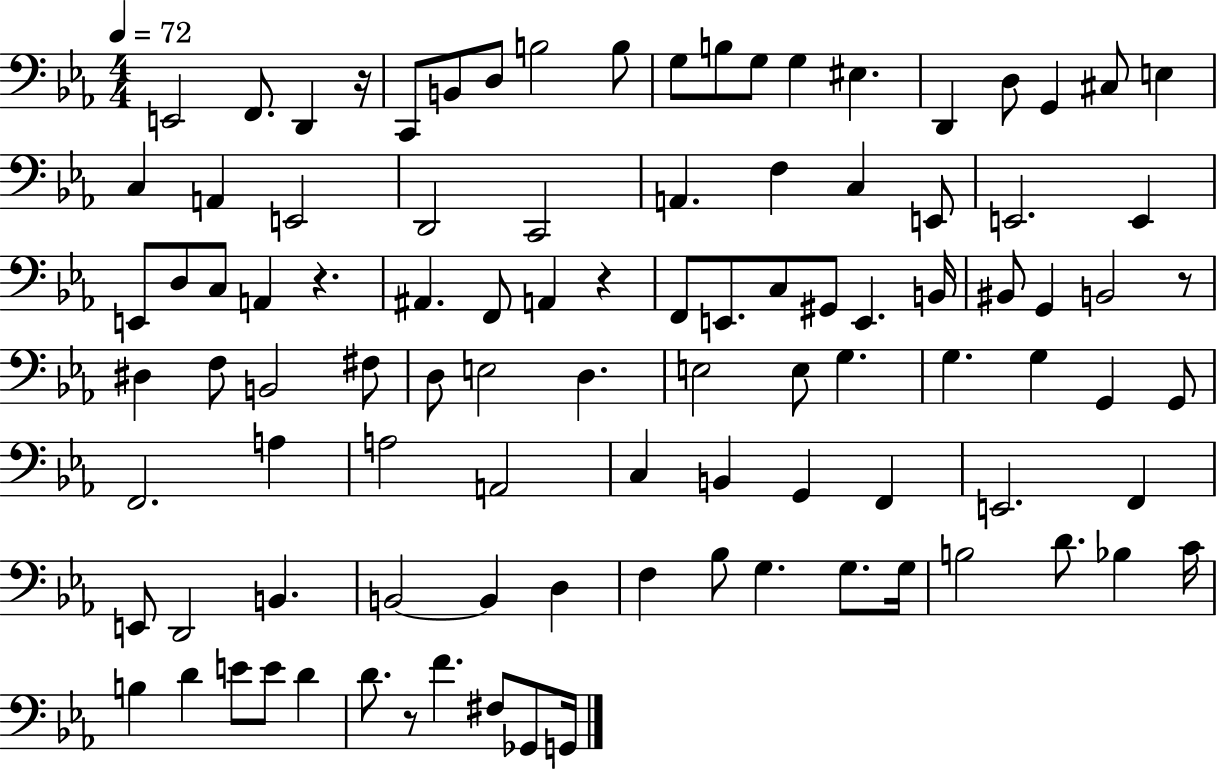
{
  \clef bass
  \numericTimeSignature
  \time 4/4
  \key ees \major
  \tempo 4 = 72
  e,2 f,8. d,4 r16 | c,8 b,8 d8 b2 b8 | g8 b8 g8 g4 eis4. | d,4 d8 g,4 cis8 e4 | \break c4 a,4 e,2 | d,2 c,2 | a,4. f4 c4 e,8 | e,2. e,4 | \break e,8 d8 c8 a,4 r4. | ais,4. f,8 a,4 r4 | f,8 e,8. c8 gis,8 e,4. b,16 | bis,8 g,4 b,2 r8 | \break dis4 f8 b,2 fis8 | d8 e2 d4. | e2 e8 g4. | g4. g4 g,4 g,8 | \break f,2. a4 | a2 a,2 | c4 b,4 g,4 f,4 | e,2. f,4 | \break e,8 d,2 b,4. | b,2~ b,4 d4 | f4 bes8 g4. g8. g16 | b2 d'8. bes4 c'16 | \break b4 d'4 e'8 e'8 d'4 | d'8. r8 f'4. fis8 ges,8 g,16 | \bar "|."
}